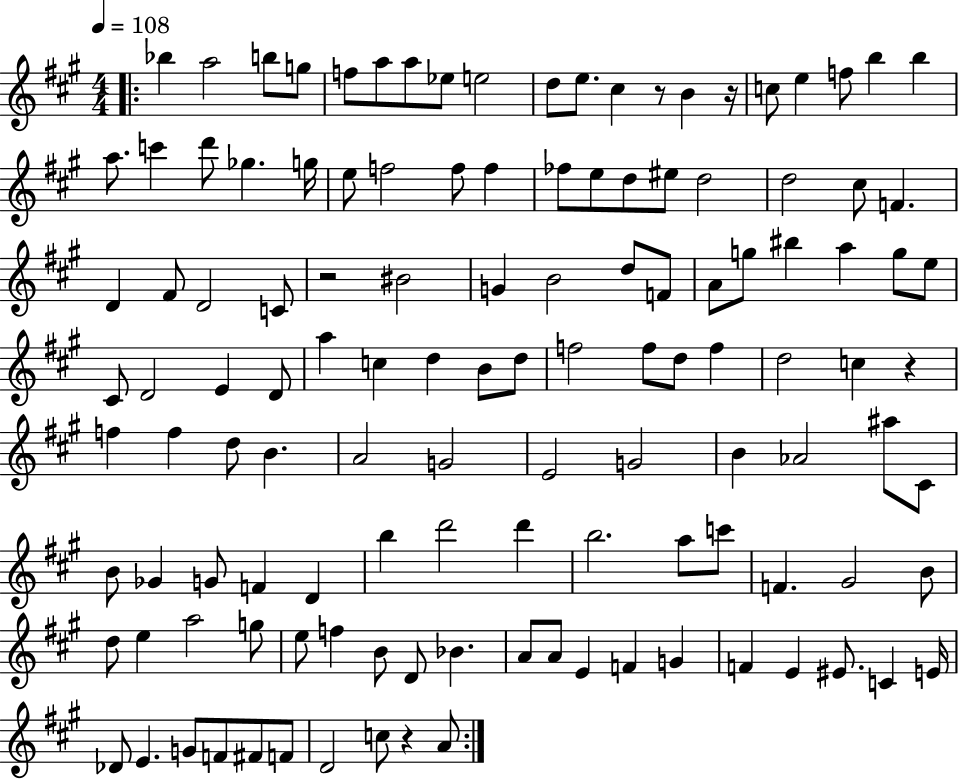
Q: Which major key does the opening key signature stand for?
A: A major